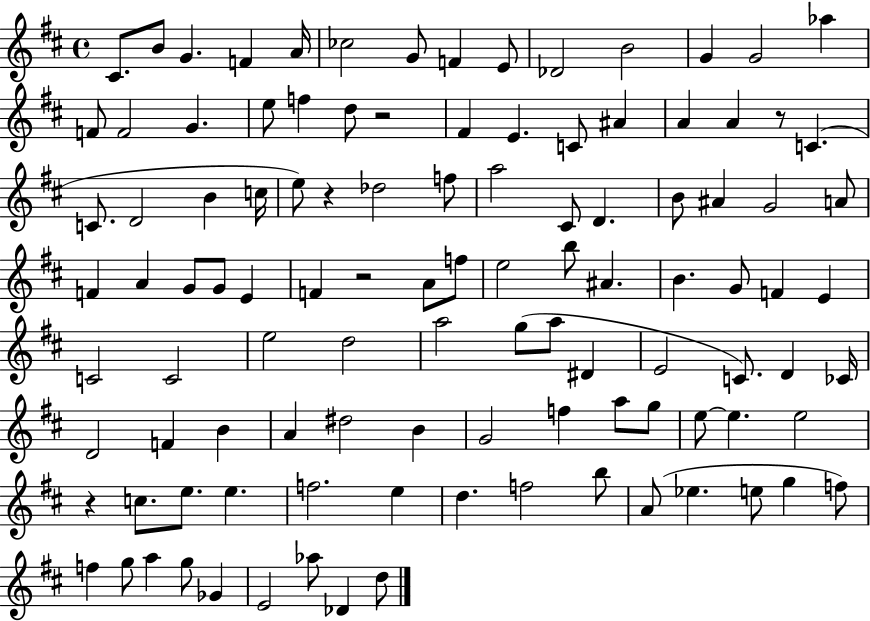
X:1
T:
M:C
L:1/8
K:D
C3/2 B G3 =F2 A/2 | _c4 G =F2 E | _D4 B4 | G2 G4 _a2 |
=F =F4 G3 | e =f2 d z4 | F2 E3 =C ^A2 | A2 A2 z (=C3 |
=C3/2 D4 B2 =c/2 | e) z2 _d4 =f | a4 C D3 | B ^A2 G4 =A |
=F2 A2 G G E2 | =F2 z4 A =f | e4 b ^A3 | B3 G =F2 E2 |
=C4 =C4 | e4 d4 | a4 (g a ^D2 | E4 =C3/2) D2 _C/2 |
D4 =F2 B2 | A2 ^d4 B2 | G4 =f2 a g | e- e3 e4 |
z2 =c3/2 e3/2 e3 | =f6 e2 | d3 =f4 b | (A _e3 =e g2 =f) |
=f2 g a2 g _G2 | E4 _a _D2 =d |]